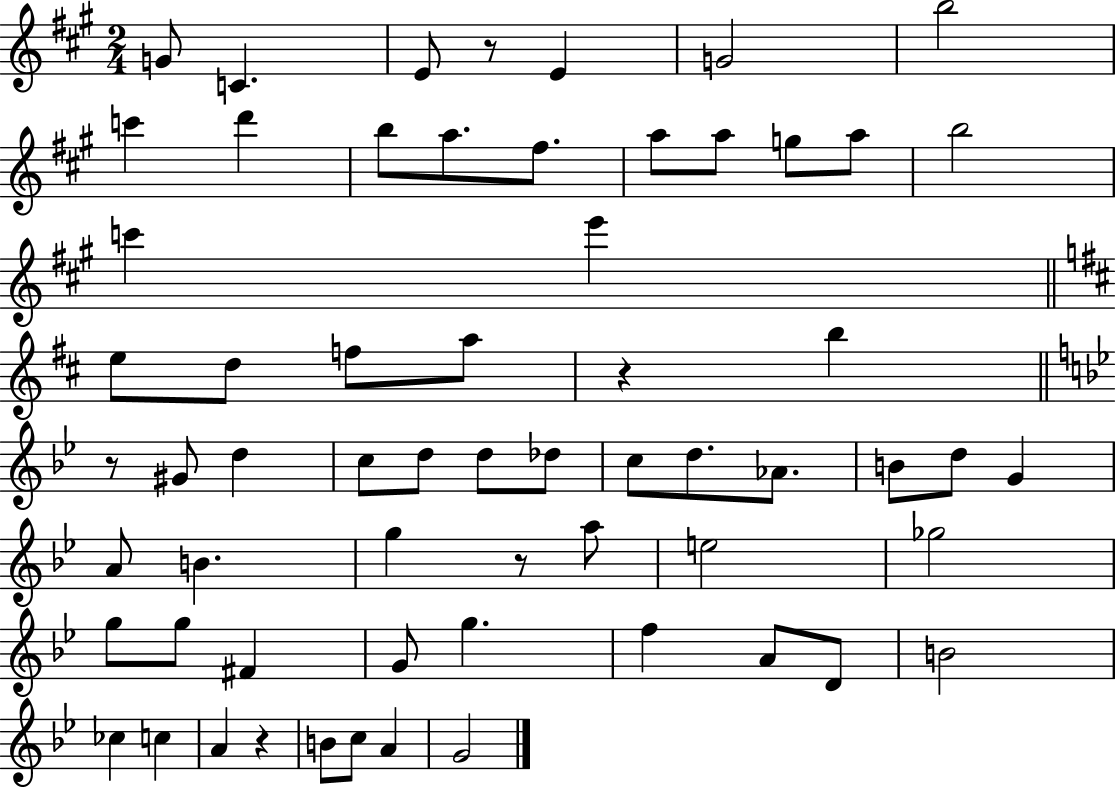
G4/e C4/q. E4/e R/e E4/q G4/h B5/h C6/q D6/q B5/e A5/e. F#5/e. A5/e A5/e G5/e A5/e B5/h C6/q E6/q E5/e D5/e F5/e A5/e R/q B5/q R/e G#4/e D5/q C5/e D5/e D5/e Db5/e C5/e D5/e. Ab4/e. B4/e D5/e G4/q A4/e B4/q. G5/q R/e A5/e E5/h Gb5/h G5/e G5/e F#4/q G4/e G5/q. F5/q A4/e D4/e B4/h Cb5/q C5/q A4/q R/q B4/e C5/e A4/q G4/h